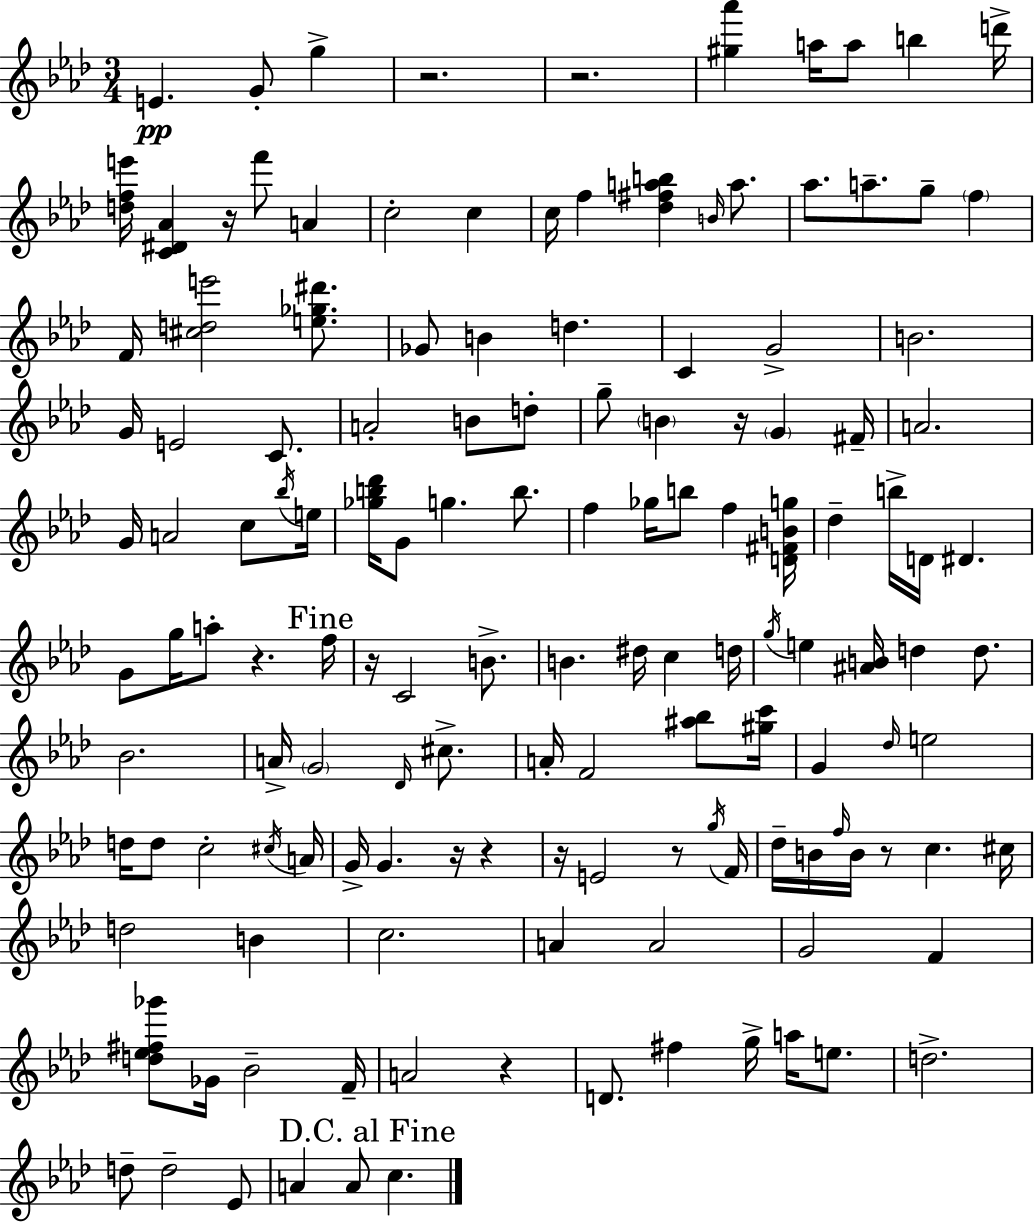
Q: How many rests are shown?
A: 12